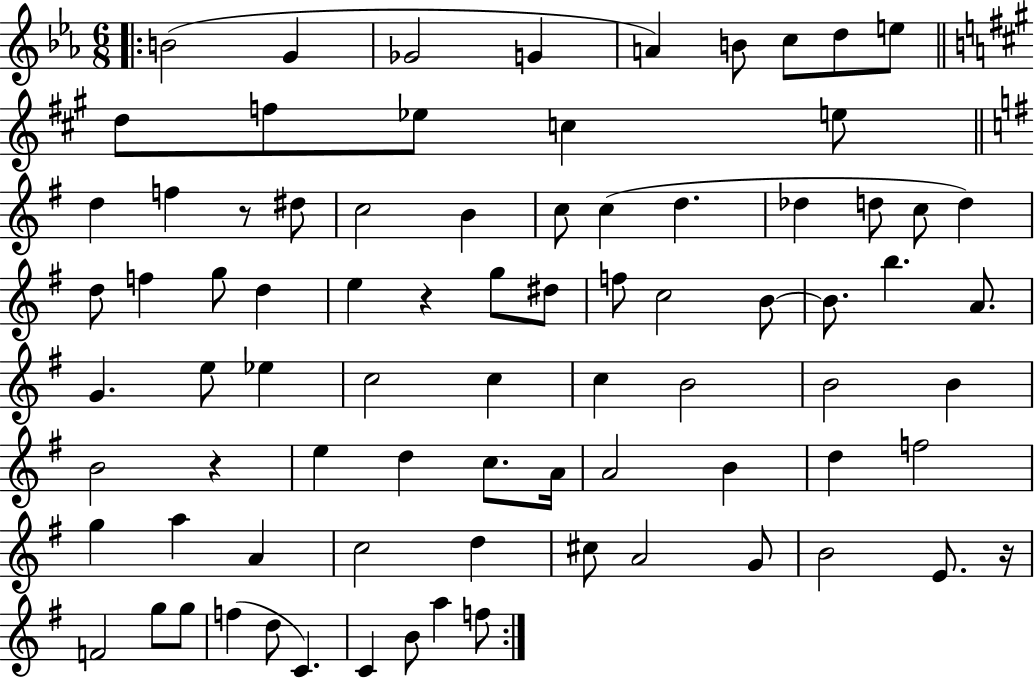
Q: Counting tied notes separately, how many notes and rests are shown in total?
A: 81